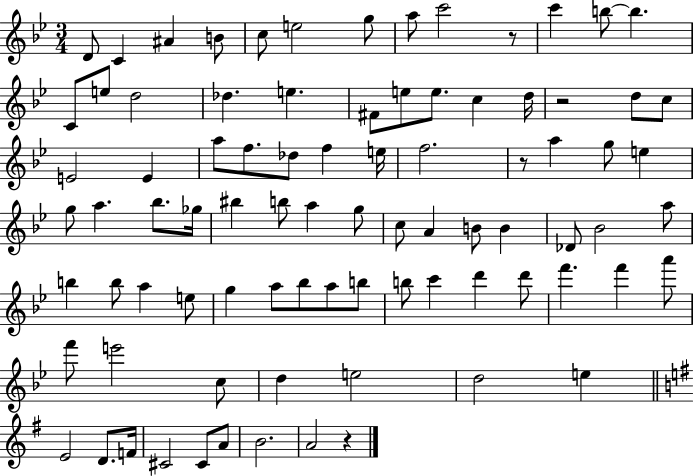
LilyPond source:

{
  \clef treble
  \numericTimeSignature
  \time 3/4
  \key bes \major
  d'8 c'4 ais'4 b'8 | c''8 e''2 g''8 | a''8 c'''2 r8 | c'''4 b''8~ b''4. | \break c'8 e''8 d''2 | des''4. e''4. | fis'8 e''8 e''8. c''4 d''16 | r2 d''8 c''8 | \break e'2 e'4 | a''8 f''8. des''8 f''4 e''16 | f''2. | r8 a''4 g''8 e''4 | \break g''8 a''4. bes''8. ges''16 | bis''4 b''8 a''4 g''8 | c''8 a'4 b'8 b'4 | des'8 bes'2 a''8 | \break b''4 b''8 a''4 e''8 | g''4 a''8 bes''8 a''8 b''8 | b''8 c'''4 d'''4 d'''8 | f'''4. f'''4 a'''8 | \break f'''8 e'''2 c''8 | d''4 e''2 | d''2 e''4 | \bar "||" \break \key g \major e'2 d'8. f'16 | cis'2 cis'8 a'8 | b'2. | a'2 r4 | \break \bar "|."
}